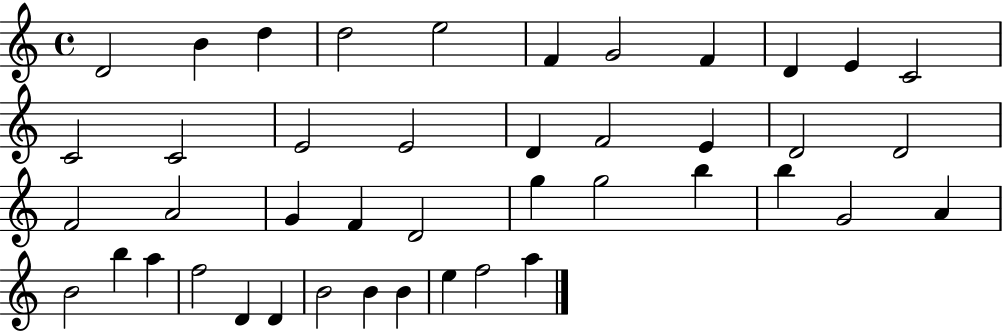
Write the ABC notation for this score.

X:1
T:
M:C
L:1/8
K:C
D4 B2 d2 | d4 e4 | F2 G4 F2 | D2 E2 C4 |
C4 C4 | E4 E4 | D2 F4 E2 | D4 D4 |
F4 A4 | G2 F2 D4 | g2 g4 b2 | b2 G4 A2 |
B4 b2 a2 | f4 D2 D2 | B4 B2 B2 | e2 f4 a2 |]